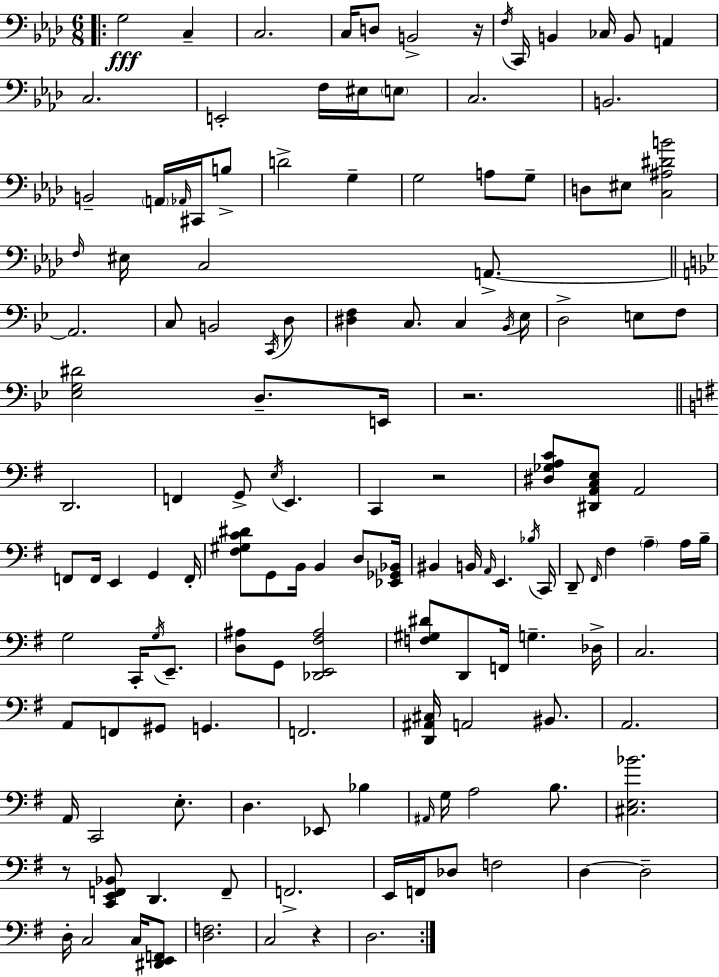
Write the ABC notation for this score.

X:1
T:
M:6/8
L:1/8
K:Ab clef=bass
|: !fff!G,4 !tenuto!C,2 | C,6 | C,/2 =D, !accent!=B,,4 z/2 | {/F,/2} C,,/2 =B,,2 _C,/2 =B,, =A,,2 |
C,6 | .=E,,4 F,/2 ^E,/2 =E, | C,6 | =B,,6 |
!tenuto!=B,,4 =A,,/2 {_A,,/2} ^C,,/2 !accent!=B, | !accent!=D4 !tenuto!G,2 | G,4 =A, !tenuto!G, | =D, ^E, [C,^A,^D=B]4 |
{F,/2} ^E,/2 C,4 !accent!=A,,3/2- ||
K:Bb clef=bass
A,,6 | C, =B,,4 {/C,,/2} D, | [^D,F,]2 C,3/2 C,2 {/B,,/2} E,/2 | !accent!D,4 =E, F, |
[E,G,^D]4 !tenuto!=D,3/2 =E,,/2 | z6 ||
K:Em clef=bass
D,,6 | =F,,2 !accent!G,, {/E,/2} E,,3 | C,,2 z4 | [^D,_G,A,C] [^D,,A,,C,E,] A,,4 |
=F,, =F,,/2 E,,2 G,,2 .=F,,/2 | [F,^G,C^D] =G,, B,,/2 B,,2 =D, [_E,,_G,,_B,,]/2 | ^B,,2 =B,,/2 {A,,/2} E,,3 {/_B,/2} C,,/2 | !tenuto!D,, {F,,/2} F,2 !tenuto!A,2 A,/2 !tenuto!B,/2 |
G,4 .C,,/2 {/G,/2} !tenuto!E,,3/2 | [D,^A,] G,, [_D,,E,,F,^A,]4 | [=F,^G,^D] =D,, =F,,/2 !tenuto!=G,3 !accent!_D,/2 | C,6 |
A,, =F,, ^G,, =G,,3 | =F,,6 | [D,,^A,,^C,]/2 =A,,4 ^B,,3/2 | A,,6 |
A,,/2 C,,4 .E,3/2 | D,3 _E,, _B,2 | {^A,,/2} G,/2 =A,4 B,3/2 | [^C,E,_B]6 |
z [C,,E,,=F,,_B,,] D,,3 !tenuto!=F,, | !accent!=F,,6 | E,,/2 =F,,/2 _D, =F,4 | D,2- !tenuto!D,4 |
.D,/2 C,4 C,/2 [^D,,E,,=F,,] | [D,=F,]6 | C,4 z2 | D,6 :|